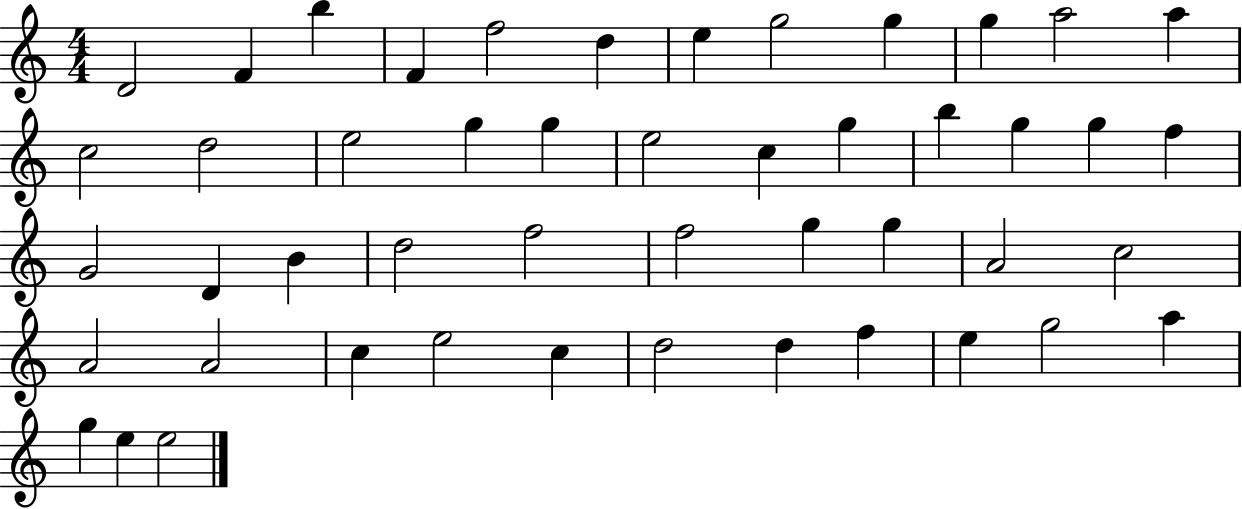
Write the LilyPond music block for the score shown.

{
  \clef treble
  \numericTimeSignature
  \time 4/4
  \key c \major
  d'2 f'4 b''4 | f'4 f''2 d''4 | e''4 g''2 g''4 | g''4 a''2 a''4 | \break c''2 d''2 | e''2 g''4 g''4 | e''2 c''4 g''4 | b''4 g''4 g''4 f''4 | \break g'2 d'4 b'4 | d''2 f''2 | f''2 g''4 g''4 | a'2 c''2 | \break a'2 a'2 | c''4 e''2 c''4 | d''2 d''4 f''4 | e''4 g''2 a''4 | \break g''4 e''4 e''2 | \bar "|."
}